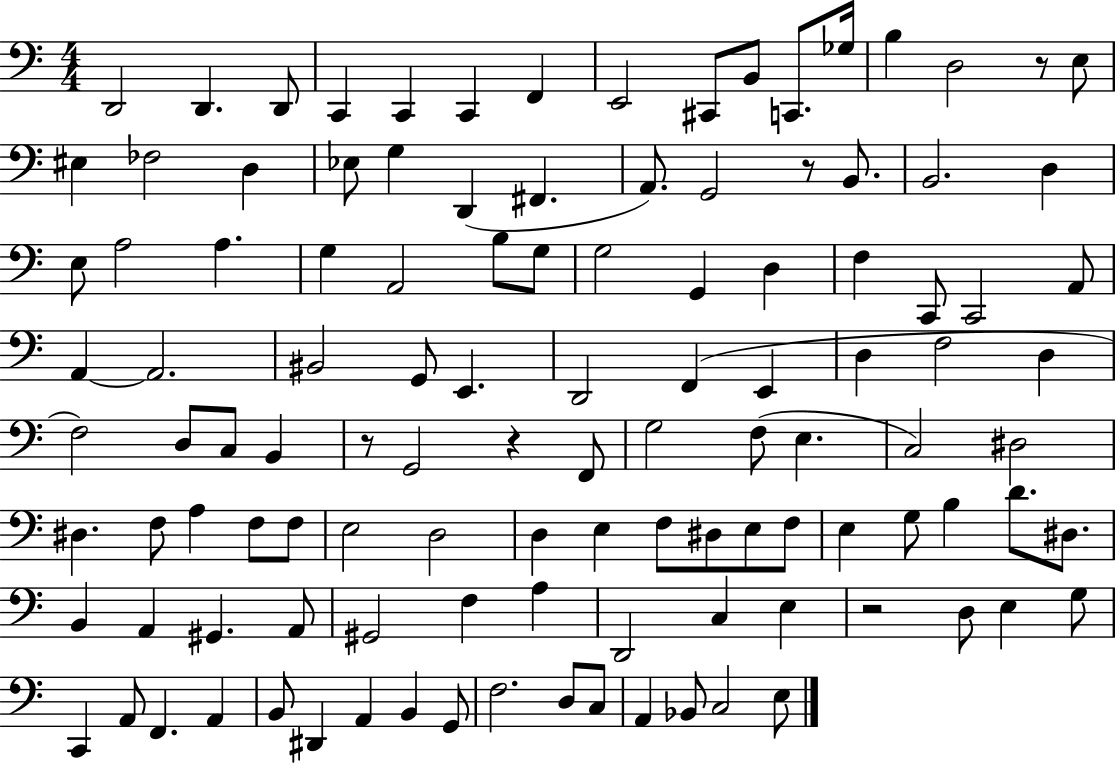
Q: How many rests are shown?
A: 5